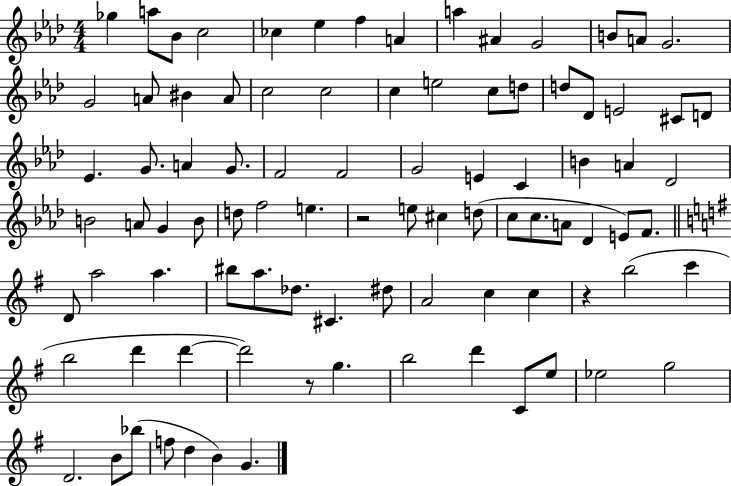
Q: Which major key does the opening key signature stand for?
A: Ab major